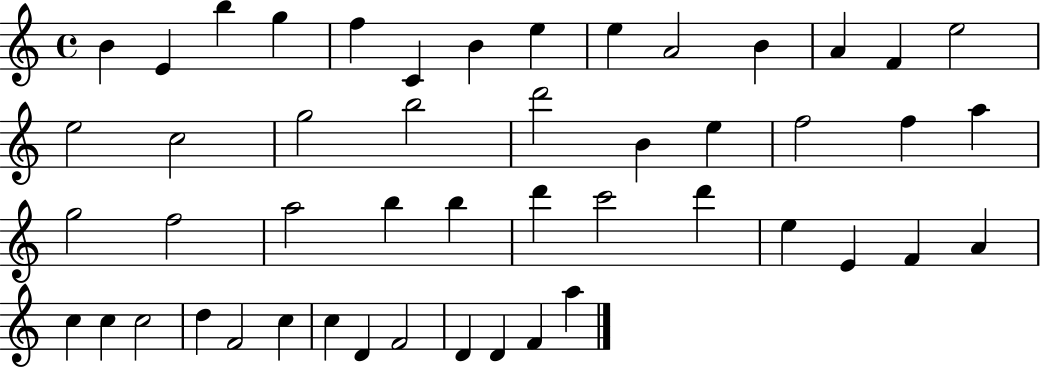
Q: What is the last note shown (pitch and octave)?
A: A5